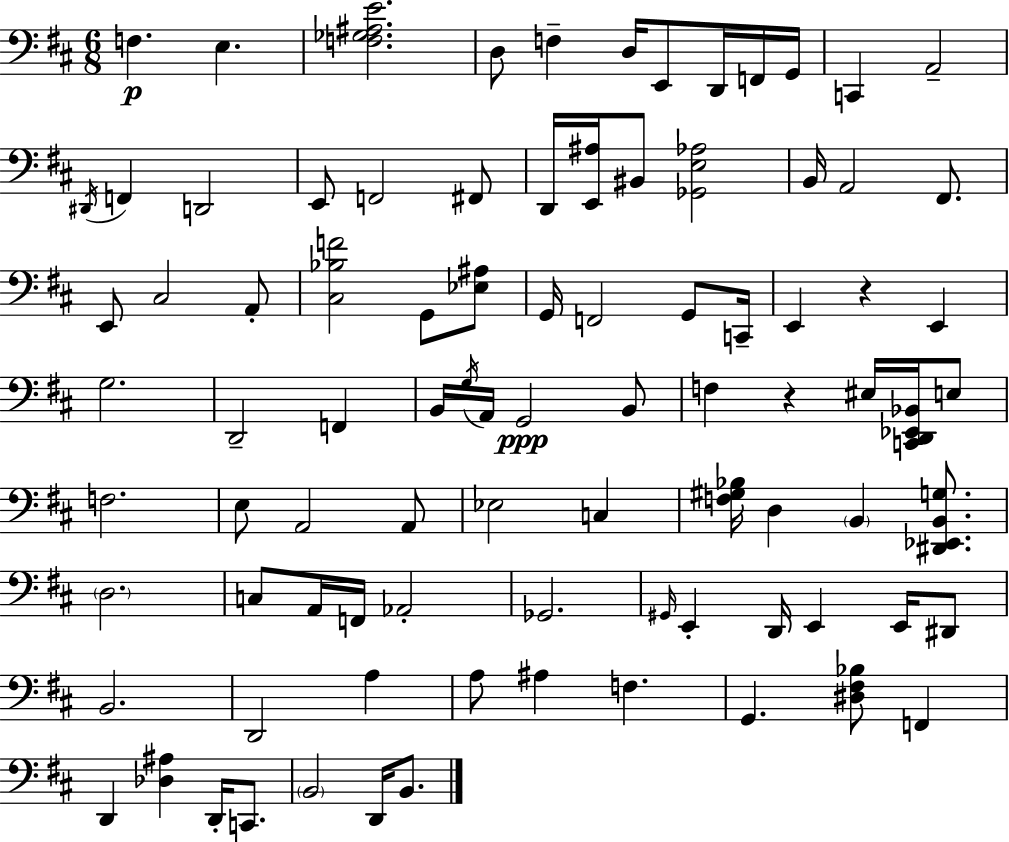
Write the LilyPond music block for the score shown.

{
  \clef bass
  \numericTimeSignature
  \time 6/8
  \key d \major
  f4.\p e4. | <f ges ais e'>2. | d8 f4-- d16 e,8 d,16 f,16 g,16 | c,4 a,2-- | \break \acciaccatura { dis,16 } f,4 d,2 | e,8 f,2 fis,8 | d,16 <e, ais>16 bis,8 <ges, e aes>2 | b,16 a,2 fis,8. | \break e,8 cis2 a,8-. | <cis bes f'>2 g,8 <ees ais>8 | g,16 f,2 g,8 c,16-- | e,4 r4 e,4 | \break g2. | d,2-- f,4 | b,16 \acciaccatura { g16 } a,16 g,2\ppp b,8 | f4 r4 eis16 <c, d, ees, bes,>16 e8 | \break f2. | e8 a,2 a,8 | ees2 c4 | <f gis bes>16 d4 \parenthesize b,4 <dis, ees, b, g>8. | \break \parenthesize d2. | c8 a,16 f,16 aes,2-. | ges,2. | \grace { gis,16 } e,4-. d,16 e,4 e,16 dis,8 | \break b,2. | d,2 a4 | a8 ais4 f4. | g,4. <dis fis bes>8 f,4 | \break d,4 <des ais>4 d,16-. c,8. | \parenthesize b,2 d,16 b,8. | \bar "|."
}